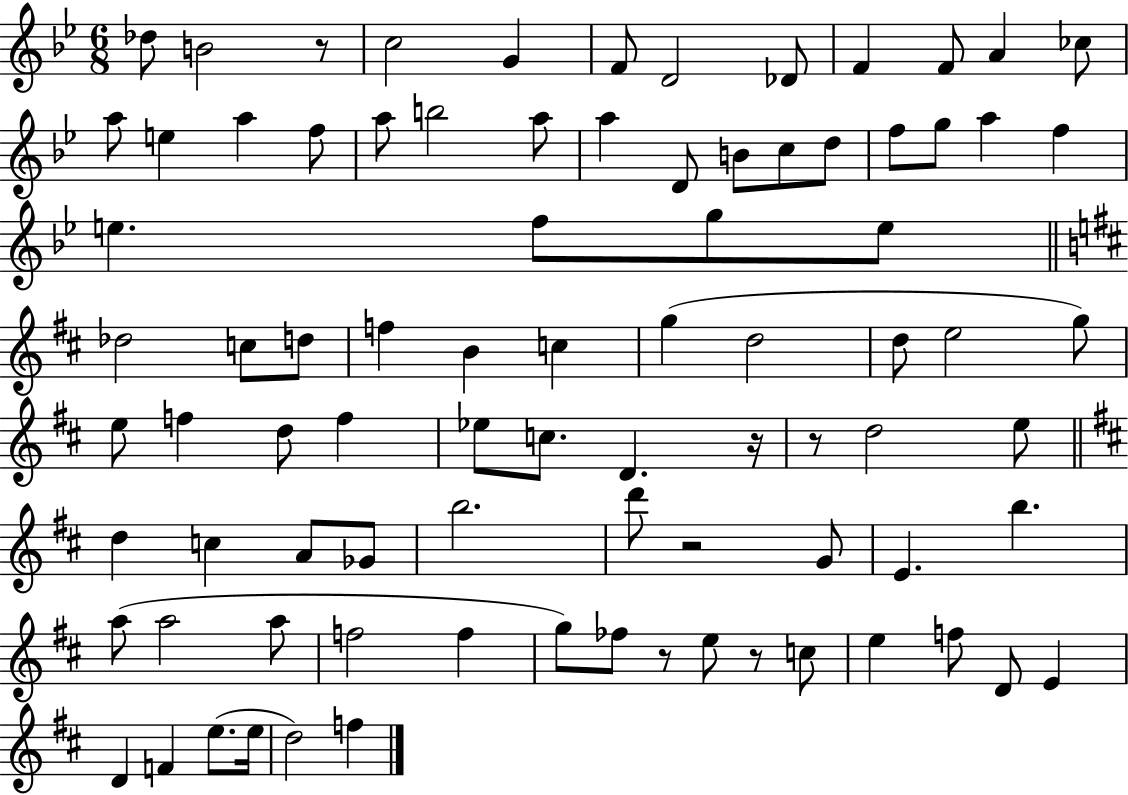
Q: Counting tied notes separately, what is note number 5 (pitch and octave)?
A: F4